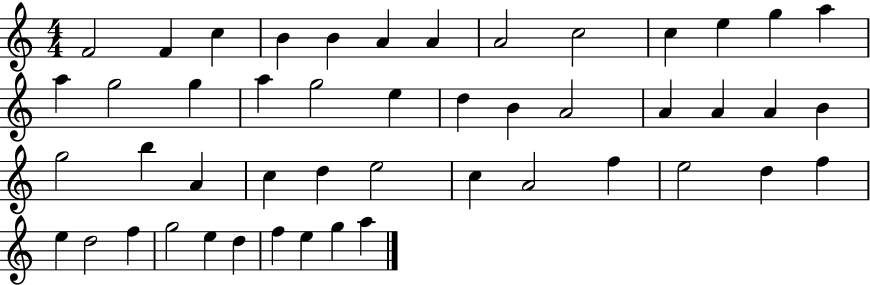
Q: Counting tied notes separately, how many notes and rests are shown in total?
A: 48